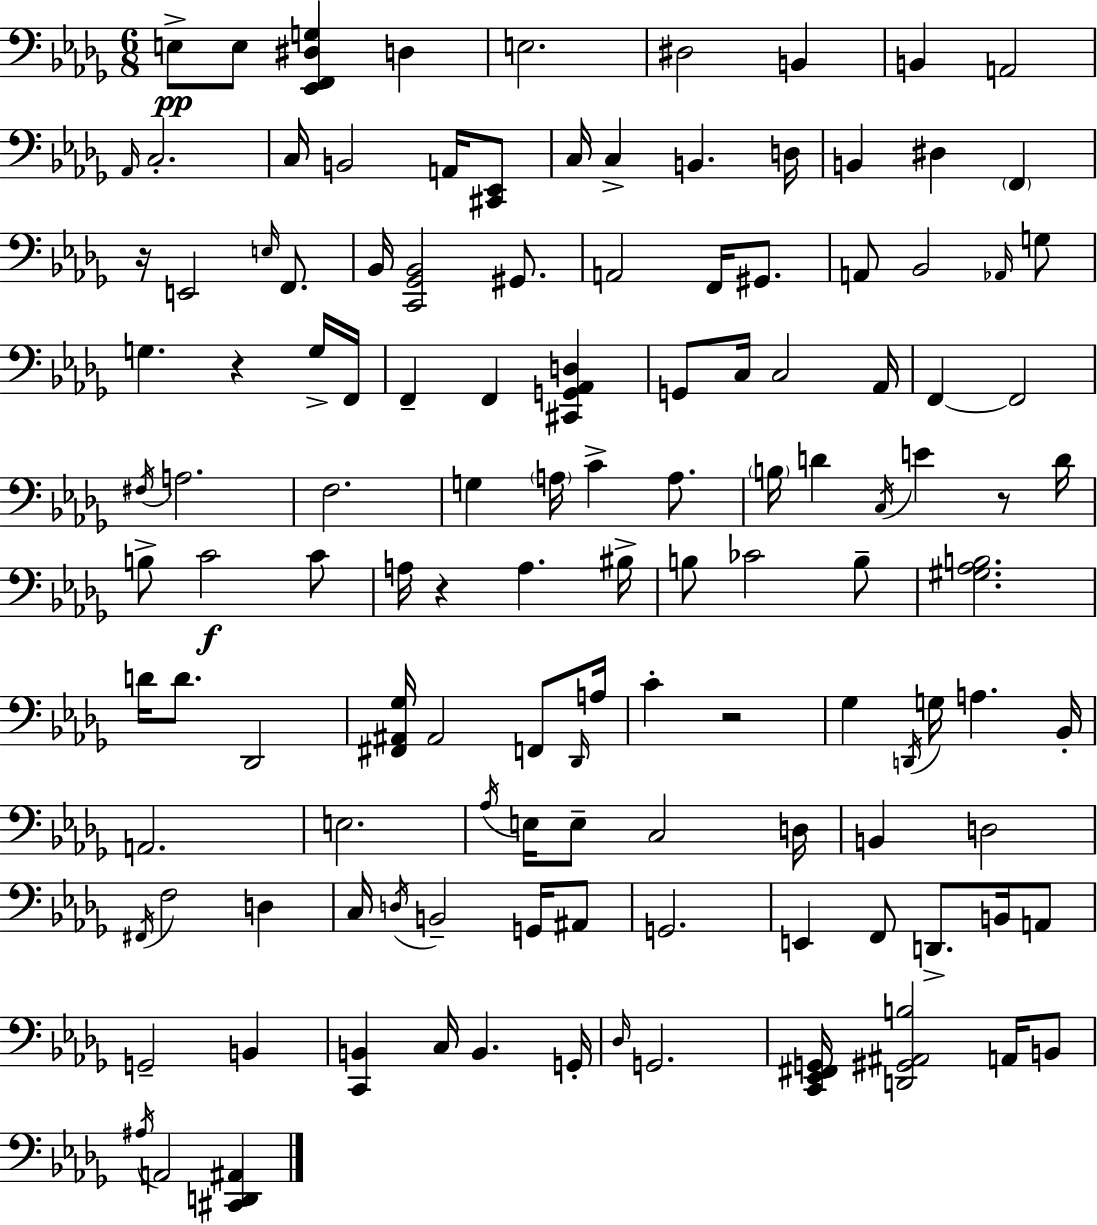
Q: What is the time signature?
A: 6/8